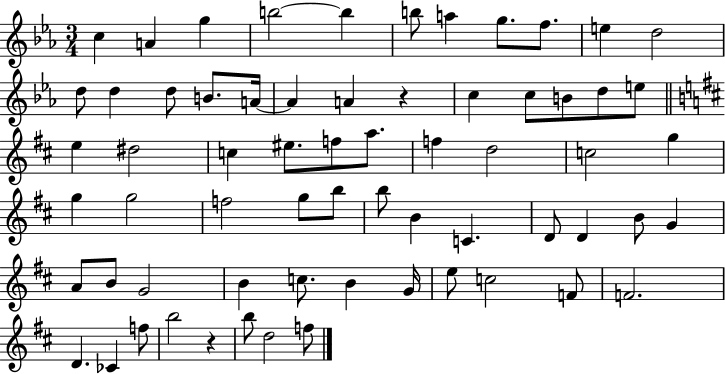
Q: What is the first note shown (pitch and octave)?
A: C5